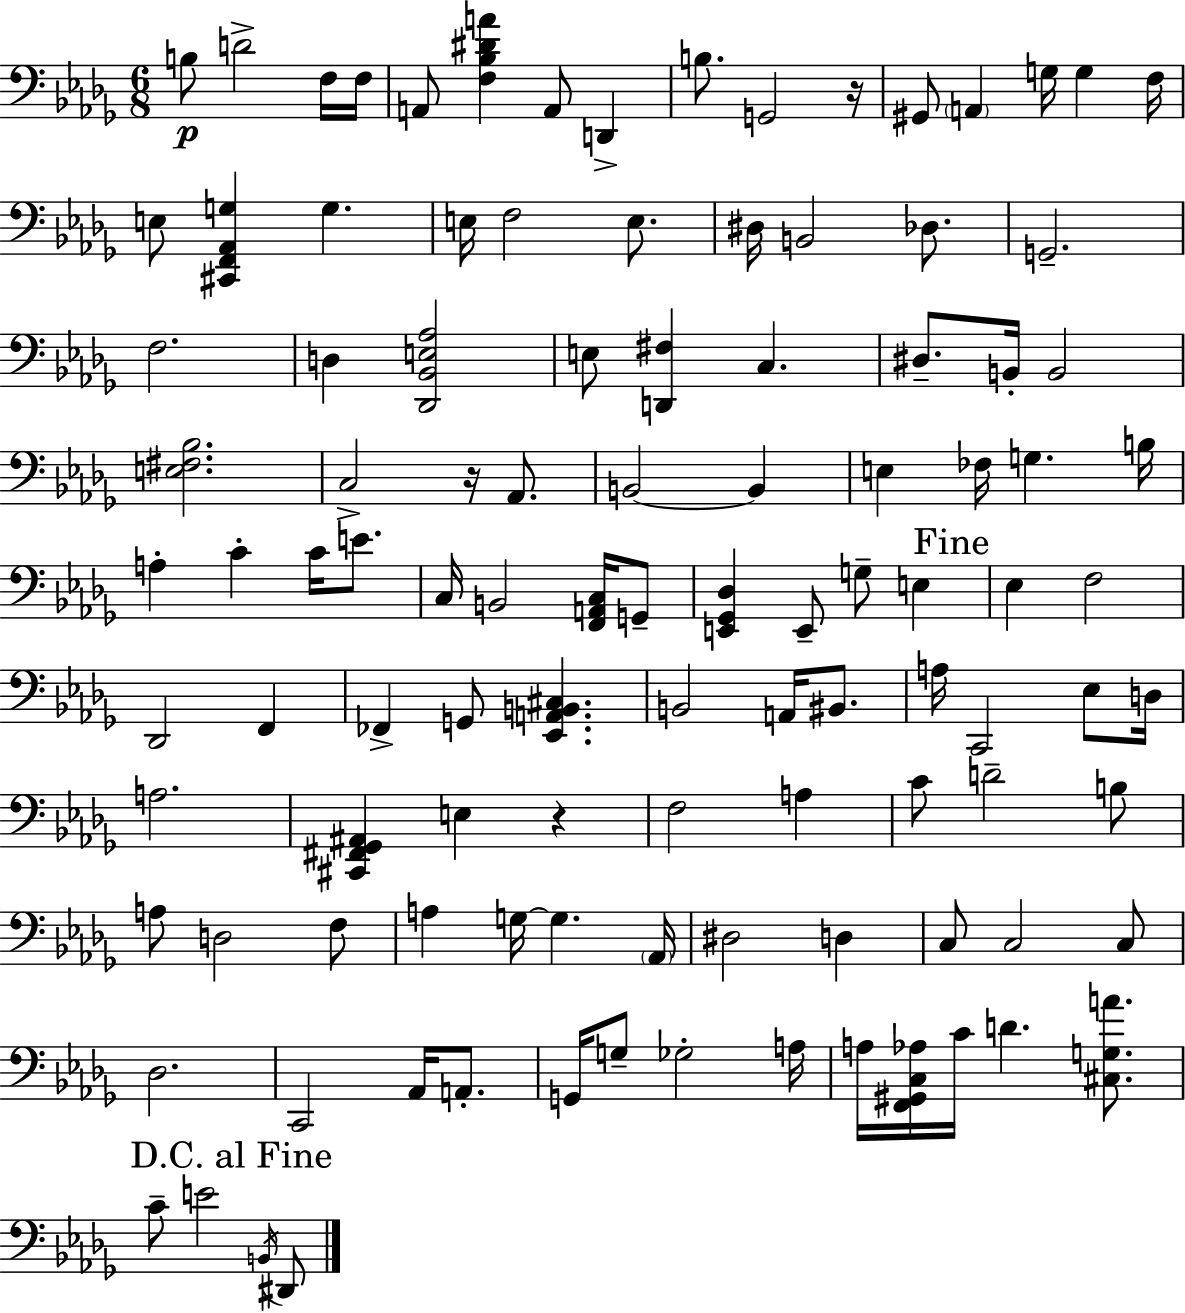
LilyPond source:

{
  \clef bass
  \numericTimeSignature
  \time 6/8
  \key bes \minor
  b8\p d'2-> f16 f16 | a,8 <f bes dis' a'>4 a,8 d,4-> | b8. g,2 r16 | gis,8 \parenthesize a,4 g16 g4 f16 | \break e8 <cis, f, aes, g>4 g4. | e16 f2 e8. | dis16 b,2 des8. | g,2.-- | \break f2. | d4 <des, bes, e aes>2 | e8 <d, fis>4 c4. | dis8.-- b,16-. b,2 | \break <e fis bes>2. | c2-> r16 aes,8. | b,2~ b,4 | e4 fes16 g4. b16 | \break a4-. c'4-. c'16 e'8. | c16 b,2 <f, a, c>16 g,8-- | <e, ges, des>4 e,8-- g8-- e4 | \once \override Score.RehearsalMark.break-visibility = #begin-of-line-invisible \once \override Score.RehearsalMark.self-alignment-X = #RIGHT \mark "Fine" ees4 f2 | \break des,2 f,4 | fes,4-> g,8 <ees, a, b, cis>4. | b,2 a,16 bis,8. | a16 c,2 ees8 d16 | \break a2. | <cis, fis, ges, ais,>4 e4 r4 | f2 a4 | c'8 d'2-- b8 | \break a8 d2 f8 | a4 g16~ g4. \parenthesize aes,16 | dis2 d4 | c8 c2 c8 | \break des2. | c,2 aes,16 a,8.-. | g,16 g8-- ges2-. a16 | a16 <f, gis, c aes>16 c'16 d'4. <cis g a'>8. | \break c'8-- e'2 \acciaccatura { b,16 } dis,8 | \once \override Score.RehearsalMark.break-visibility = #begin-of-line-invisible \once \override Score.RehearsalMark.self-alignment-X = #RIGHT \mark "D.C. al Fine" \bar "|."
}